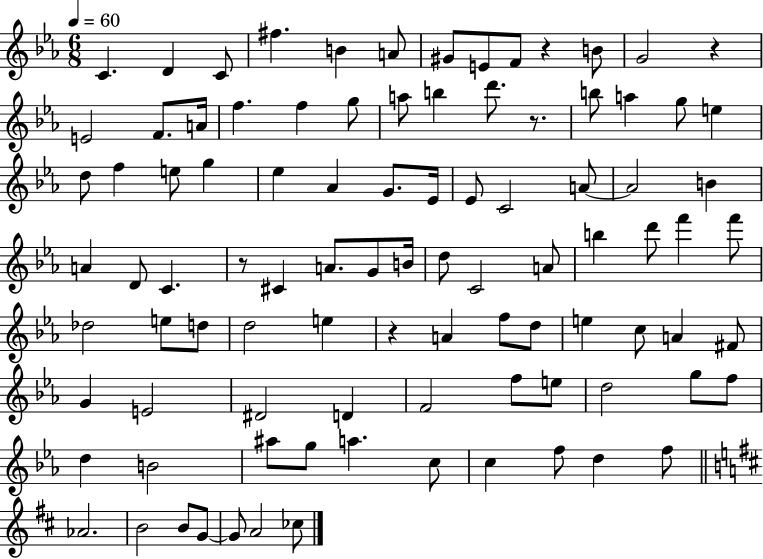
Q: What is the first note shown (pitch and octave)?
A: C4